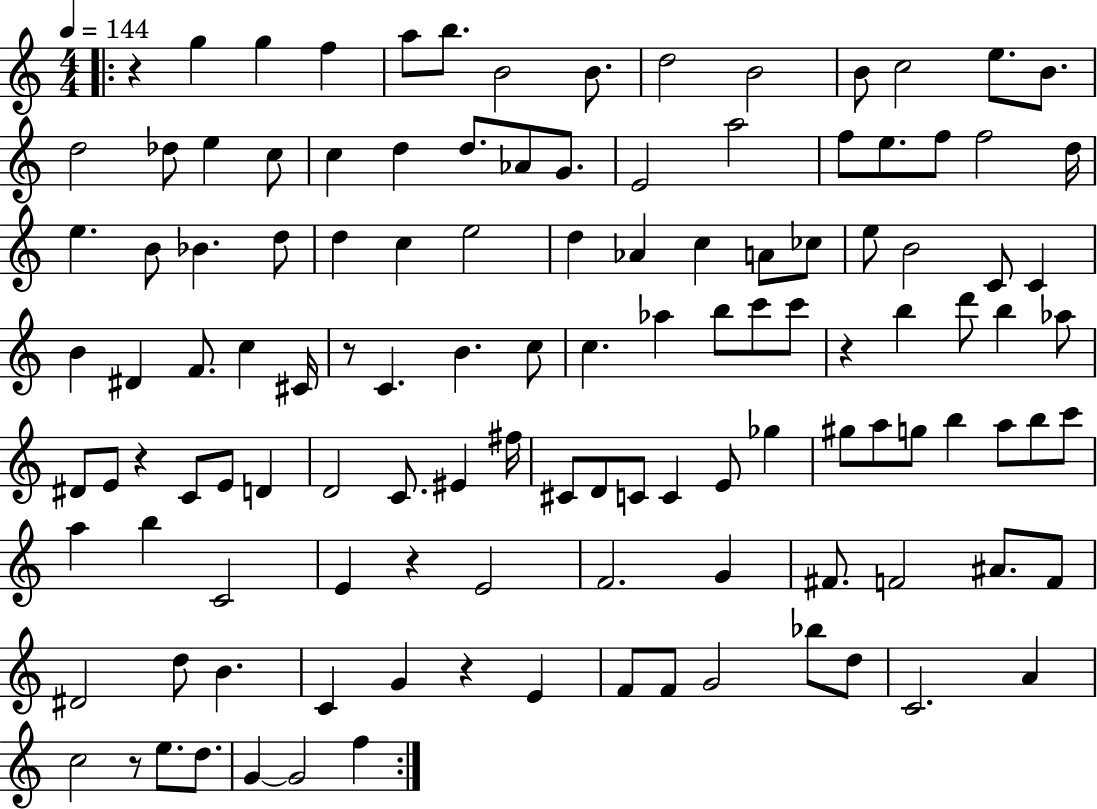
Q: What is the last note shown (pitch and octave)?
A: F5